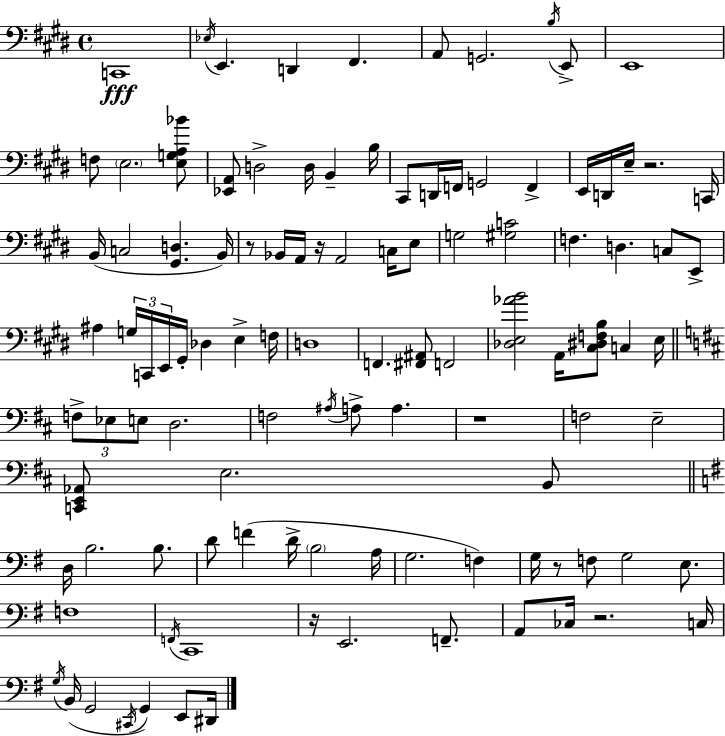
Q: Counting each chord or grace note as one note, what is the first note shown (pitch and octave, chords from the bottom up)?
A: C2